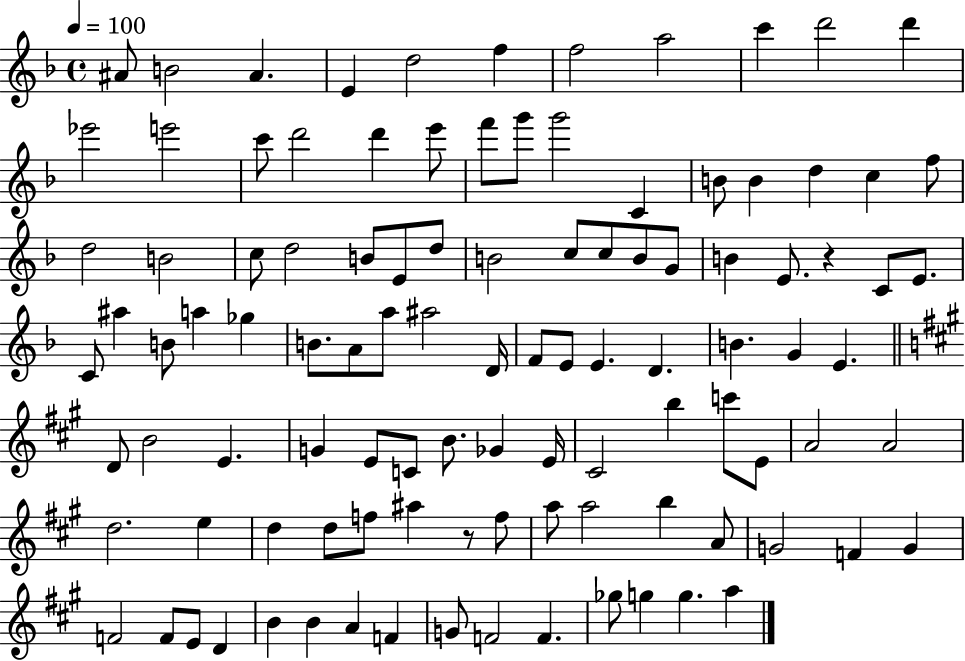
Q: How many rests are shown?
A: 2